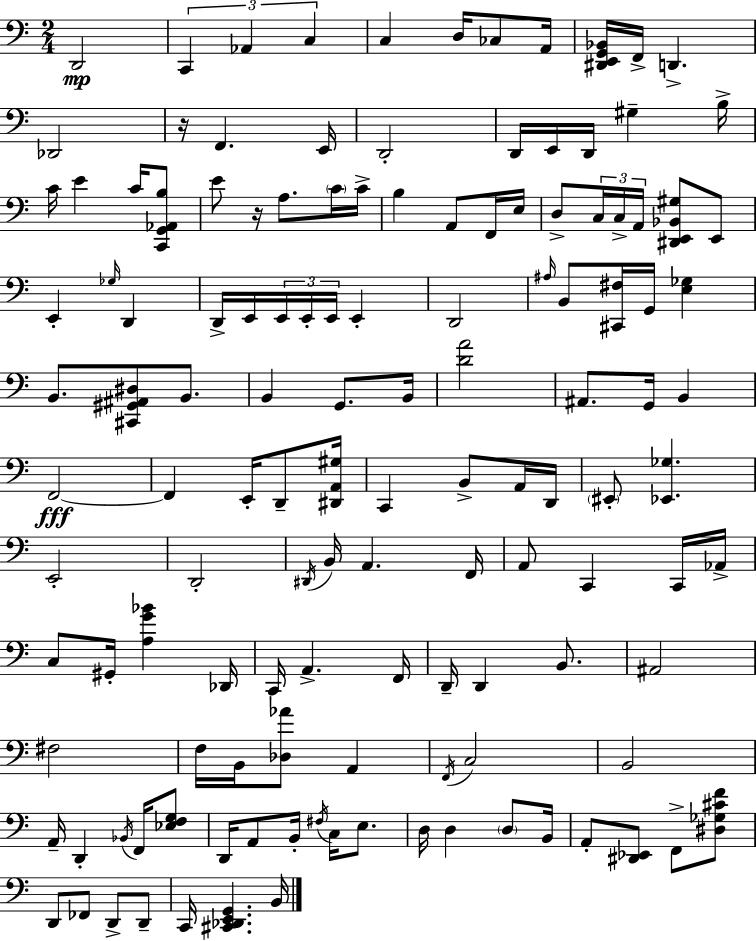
{
  \clef bass
  \numericTimeSignature
  \time 2/4
  \key a \minor
  d,2\mp | \tuplet 3/2 { c,4 aes,4 c4 } | c4 d16 ces8 a,16 | <dis, e, g, bes,>16 f,16-> d,4.-> | \break des,2 | r16 f,4. e,16 | d,2-. | d,16 e,16 d,16 gis4-- b16-> | \break c'16 e'4 c'16 <c, g, aes, b>8 | e'8 r16 a8. \parenthesize c'16 c'16-> | b4 a,8 f,16 e16 | d8-> \tuplet 3/2 { c16 c16-> a,16 } <dis, e, bes, gis>8 e,8 | \break e,4-. \grace { ges16 } d,4 | d,16-> e,16 \tuplet 3/2 { e,16 e,16-. e,16 } e,4-. | d,2 | \grace { ais16 } b,8 <cis, fis>16 g,16 <e ges>4 | \break b,8. <cis, gis, ais, dis>8 b,8. | b,4 g,8. b,16 | <d' a'>2 | ais,8. g,16 b,4 | \break f,2~\fff | f,4 e,16-. d,8-- <dis, a, gis>16 | c,4 b,8-> a,16 d,16 | \parenthesize eis,8-. <ees, ges>4. | \break e,2-. | d,2-. | \acciaccatura { dis,16 } b,16 a,4. f,16 | a,8 c,4 c,16 aes,16-> | \break c8 gis,16-. <a g' bes'>4 des,16 | c,16 a,4.-> f,16 | d,16-- d,4 b,8. | ais,2 | \break fis2 | f16 b,16 <des aes'>8 a,4 | \acciaccatura { f,16 } c2 | b,2 | \break a,16-- d,4-. \acciaccatura { bes,16 } f,16 <ees f g>8 | d,16 a,8 b,16-. \acciaccatura { fis16 } c16 e8. | d16 d4 \parenthesize d8 b,16 | a,8-. <dis, ees,>8 f,8-> <dis ges cis' f'>8 | \break d,8 fes,8 d,8-> d,8-- | c,16 <cis, des, e, g,>4. b,16 | \bar "|."
}